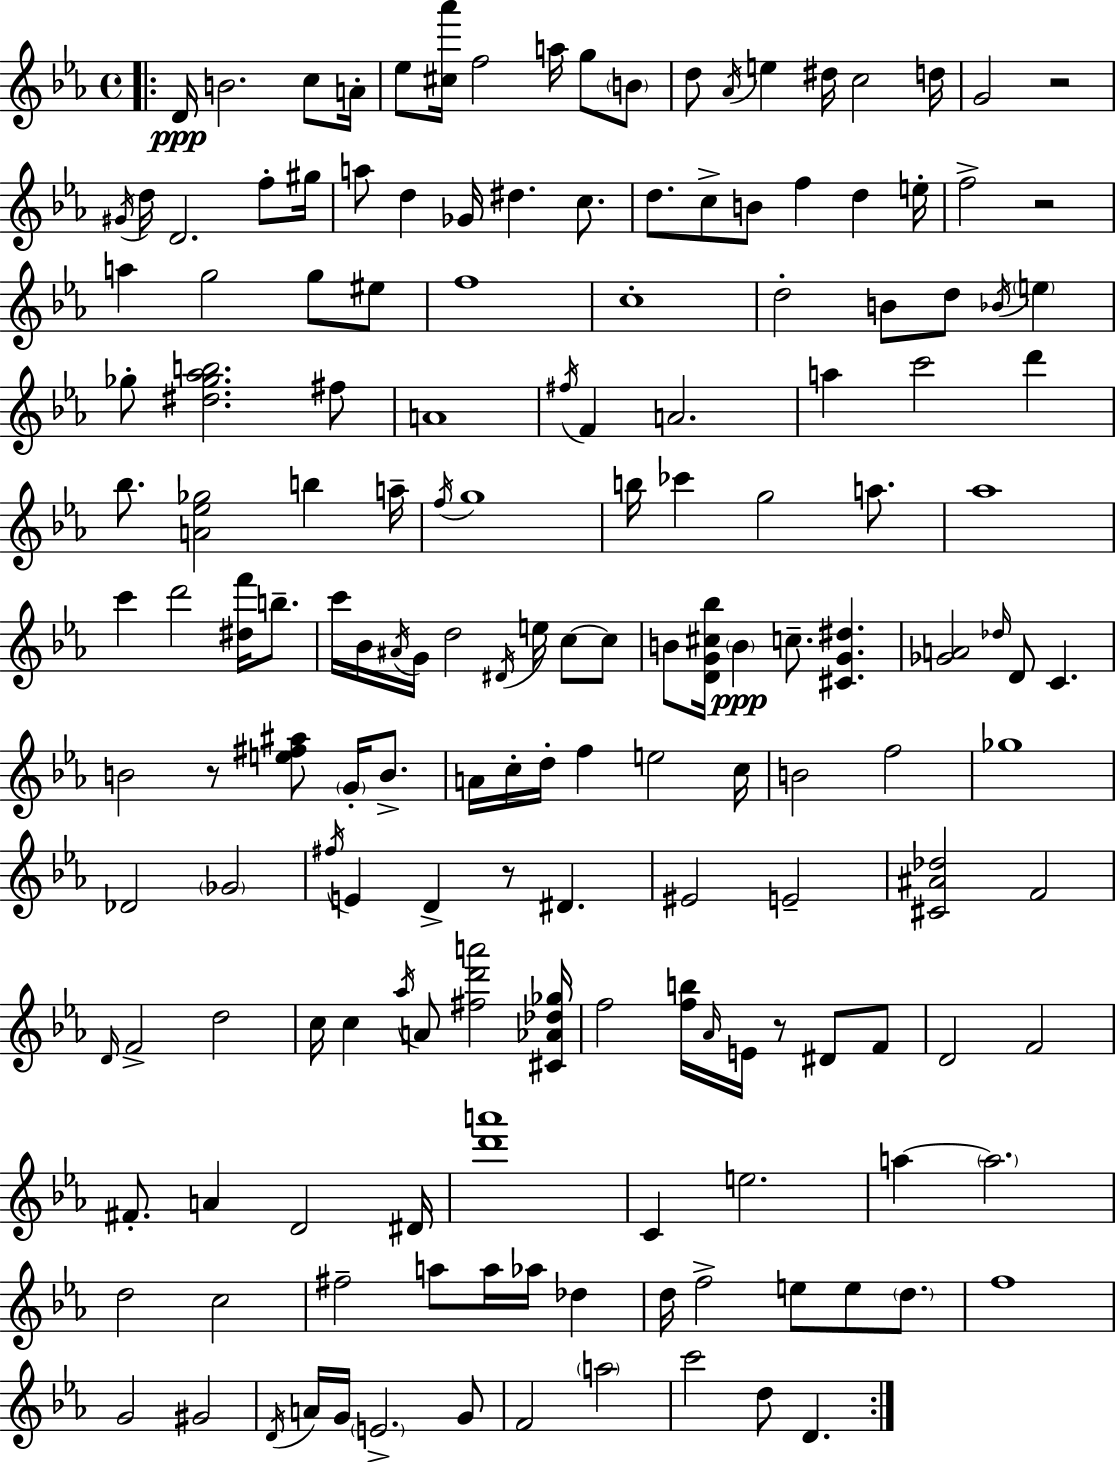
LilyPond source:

{
  \clef treble
  \time 4/4
  \defaultTimeSignature
  \key ees \major
  \repeat volta 2 { \bar ".|:" d'16\ppp b'2. c''8 a'16-. | ees''8 <cis'' aes'''>16 f''2 a''16 g''8 \parenthesize b'8 | d''8 \acciaccatura { aes'16 } e''4 dis''16 c''2 d''16 | g'2 r2 | \break \acciaccatura { gis'16 } d''16 d'2. f''8-. gis''16 | a''8 d''4 ges'16 dis''4. c''8. | d''8. c''8-> b'8 f''4 d''4 e''16-. | f''2-> r2 | \break a''4 g''2 g''8 eis''8 | f''1 | c''1-. | d''2-. b'8 d''8 \acciaccatura { bes'16 } \parenthesize e''4 | \break ges''8-. <dis'' ges'' aes'' b''>2. fis''8 | a'1 | \acciaccatura { fis''16 } f'4 a'2. | a''4 c'''2 d'''4 | \break bes''8. <a' ees'' ges''>2 b''4 a''16-- | \acciaccatura { f''16 } g''1 | b''16 ces'''4 g''2 a''8. | aes''1 | \break c'''4 d'''2 <dis'' f'''>16 b''8.-- | c'''16 bes'16 \acciaccatura { ais'16 } g'16 d''2 \acciaccatura { dis'16 } e''16 c''8~ c''8 | b'8 <d' g' cis'' bes''>16 \parenthesize b'4\ppp c''8.-- <cis' g' dis''>4. | <ges' a'>2 \grace { des''16 } d'8 c'4. | \break b'2 r8 <e'' fis'' ais''>8 \parenthesize g'16-. b'8.-> | a'16 c''16-. d''16-. f''4 e''2 c''16 | b'2 f''2 | ges''1 | \break des'2 \parenthesize ges'2 | \acciaccatura { fis''16 } e'4 d'4-> r8 dis'4. | eis'2 e'2-- | <cis' ais' des''>2 f'2 | \break \grace { d'16 } f'2-> d''2 | c''16 c''4 \acciaccatura { aes''16 } a'8 <fis'' d''' a'''>2 <cis' aes' des'' ges''>16 | f''2 <f'' b''>16 \grace { aes'16 } e'16 r8 dis'8 f'8 | d'2 f'2 | \break fis'8.-. a'4 d'2 dis'16 | <d''' a'''>1 | c'4 e''2. | a''4~ \parenthesize a''2. | \break d''2 c''2 | fis''2-- a''8 a''16 aes''16 des''4 | d''16 f''2-> e''8 e''8 \parenthesize d''8. | f''1 | \break g'2 gis'2 | \acciaccatura { d'16 } a'16 g'16 \parenthesize e'2.-> g'8 | f'2 \parenthesize a''2 | c'''2 d''8 d'4. | \break }
}